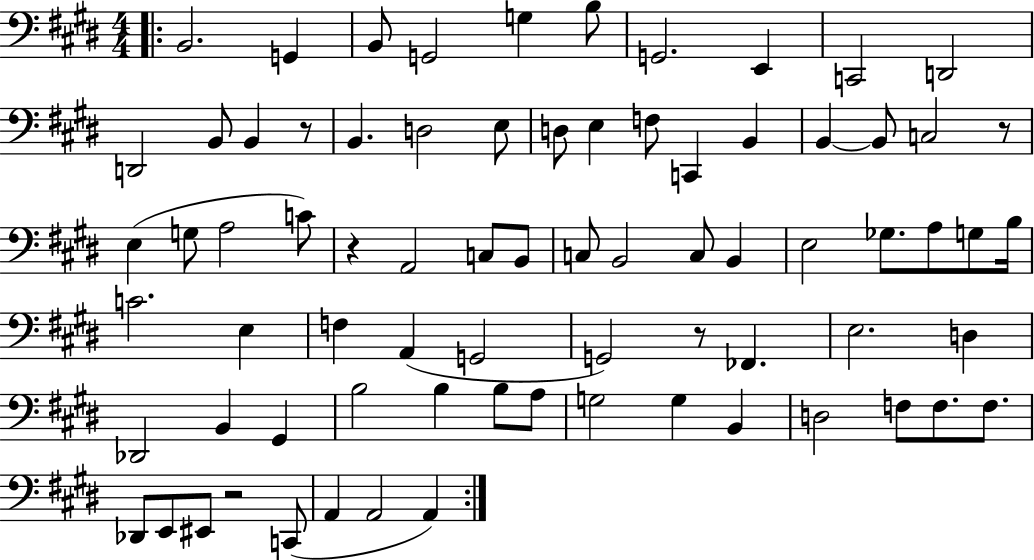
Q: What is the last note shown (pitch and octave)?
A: A2